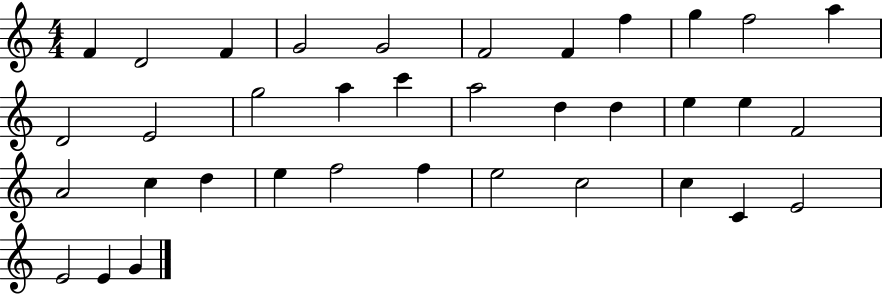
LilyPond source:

{
  \clef treble
  \numericTimeSignature
  \time 4/4
  \key c \major
  f'4 d'2 f'4 | g'2 g'2 | f'2 f'4 f''4 | g''4 f''2 a''4 | \break d'2 e'2 | g''2 a''4 c'''4 | a''2 d''4 d''4 | e''4 e''4 f'2 | \break a'2 c''4 d''4 | e''4 f''2 f''4 | e''2 c''2 | c''4 c'4 e'2 | \break e'2 e'4 g'4 | \bar "|."
}